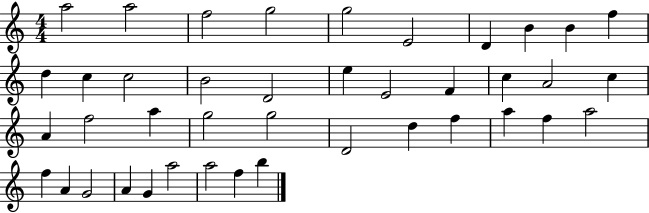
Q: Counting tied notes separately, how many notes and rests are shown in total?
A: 41